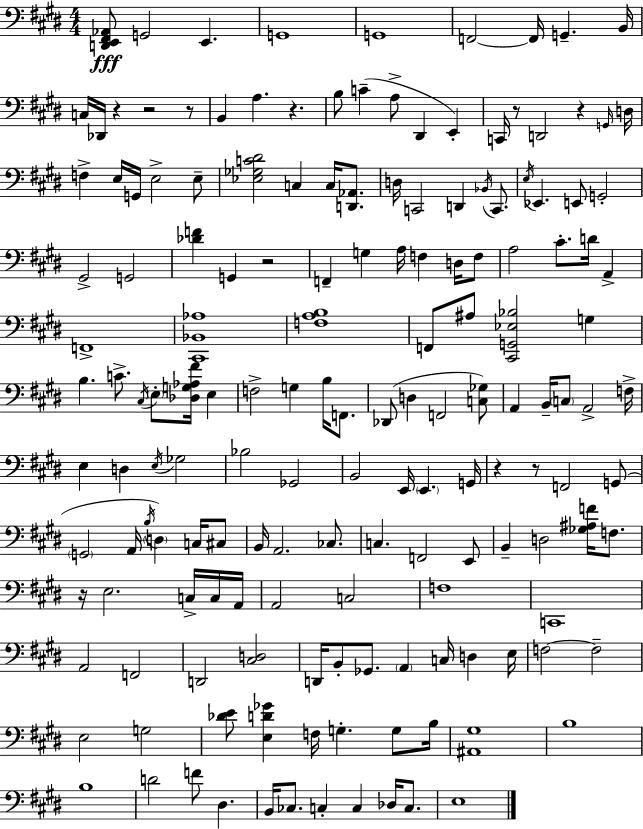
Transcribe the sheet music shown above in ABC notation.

X:1
T:
M:4/4
L:1/8
K:E clef=bass
!fff![=D,,E,,F,,_A,,] =G,,4 E,,3 | =G,,8 | =G,,8 | =F,,4- =F,,/2 !tenuto!=G,,3 B,,/2 |
=C,/2 _D,,/2 z2 z4 z | B,,2 A,3 z3 | B, (!tenuto!=C2 !accent!A, D,,2 .E,,2) | =C,,/2 z =D,,4 z2 {=G,,/2} =D,/2 |
!accent!=F,2 E,/2 =G,,/2 !accent!E,4 !tenuto!E, | [_E,_G,=CD]4 =C,2 =C,/2 [=D,,_A,,]3/2 | =D,/2 =C,,4 =D,,2 {/_B,,/2} =C,,3/2 | {/E,/2} _E,,3 =E,, .=G,,4 |
!accent!G,,4 =G,,4 | [_D=F]2 =G,,2 z4 | !tenuto!=F,,2 =G,2 A,/2 =F,2 =D,/2 =F, | A,4 .C3/2 =D/2 !accent!A,,2 |
!accent!=F,,8 | [C,,_B,,_A,]8 | [=F,A,B,]8 | =F,, ^A, [C,,=G,,_E,_B,]4 =G,2 |
B,3 !accent!=C3/2 {/^C,/2} .E, [_D,=G,_A,F]/2 E,2 | !accent!=F,4 =G,2 B,/2 =F,,3/2 | (_D,, =D,2 =F,,4 [=C,_G,]) | A,,2 !tenuto!B,,/2 =C, !accent!A,,4 !accent!=F,/2 |
E,2 =D,2 {/E,/2} _G,4 | _B,4 _G,,4 | B,,4 E,,/2 E,,3 =G,,/2 | z2 z =F,,4 (=G,, |
=G,,4 A,,/2 {/B,/2} =D,2) =C,/2 ^C, | B,,/2 A,,6 _C,3/2 | =C,3 =F,,4 E,, | !tenuto!B,,2 =D,4 [_G,^A,=F]/2 =F,3/2 |
z/2 E,6 !accent!=C,/2 =C,/2 A,,/2 | A,,4 =C,4 | =F,8 | =C,,8 |
A,,4 =F,,4 | =D,,4 [C,=D,]4 | =D,,/2 .B,, _G,,3/2 A,,2 =C,/2 =D,2 E,/2 | =F,4- !tenuto!=F,4 |
E,4 =G,4 | [_DE] [E,=D_G]2 =F,/2 .=G,3 =G, B,/2 | [^A,,G,]8 | B,8 |
B,8 | =D4 =F ^D,3 | B,,/2 _C,3/2 .=C,2 =C,2 _D,/2 =C,3/2 | E,8 |]